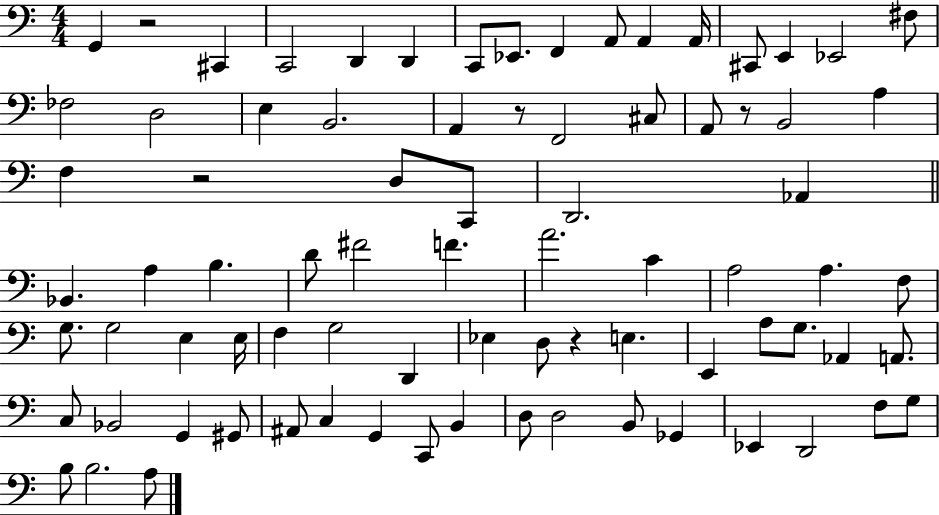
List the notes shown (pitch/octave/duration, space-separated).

G2/q R/h C#2/q C2/h D2/q D2/q C2/e Eb2/e. F2/q A2/e A2/q A2/s C#2/e E2/q Eb2/h F#3/e Fb3/h D3/h E3/q B2/h. A2/q R/e F2/h C#3/e A2/e R/e B2/h A3/q F3/q R/h D3/e C2/e D2/h. Ab2/q Bb2/q. A3/q B3/q. D4/e F#4/h F4/q. A4/h. C4/q A3/h A3/q. F3/e G3/e. G3/h E3/q E3/s F3/q G3/h D2/q Eb3/q D3/e R/q E3/q. E2/q A3/e G3/e. Ab2/q A2/e. C3/e Bb2/h G2/q G#2/e A#2/e C3/q G2/q C2/e B2/q D3/e D3/h B2/e Gb2/q Eb2/q D2/h F3/e G3/e B3/e B3/h. A3/e